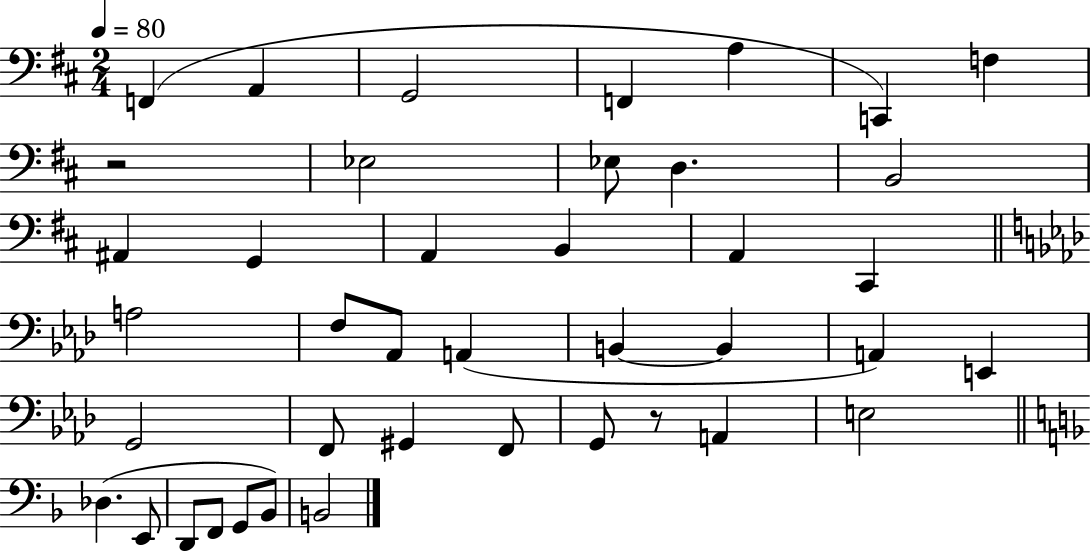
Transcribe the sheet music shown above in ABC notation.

X:1
T:
M:2/4
L:1/8
Q:1/4=80
K:D clef=bass
(=F,,2 A,,2 | G,,4 | =F,,2 A,2 | =C,,2) =F,2 |
z4 | _E,4 | _E, D,3 | B,,4 |
^A,,2 G,,2 | A,,2 B,,2 | A,,2 C,,2 ||
K:Fm clef=bass
=A,4 | F, A,, (=A,,2 | =B,,2- =B,,2 | =A,,2) =E,,2 |
G,,4 | F,, ^G,,2 F,, | G,, z =A,,2 | =E,4 ||
K:Dm clef=bass
(_D,3 E,, | D,, F,, G,, B,,) | =B,,4 |]